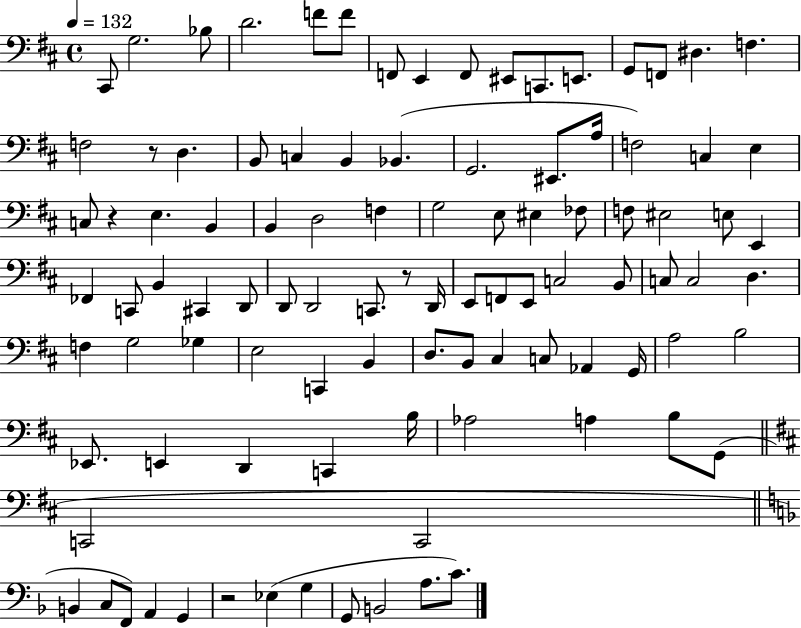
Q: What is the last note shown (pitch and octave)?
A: C4